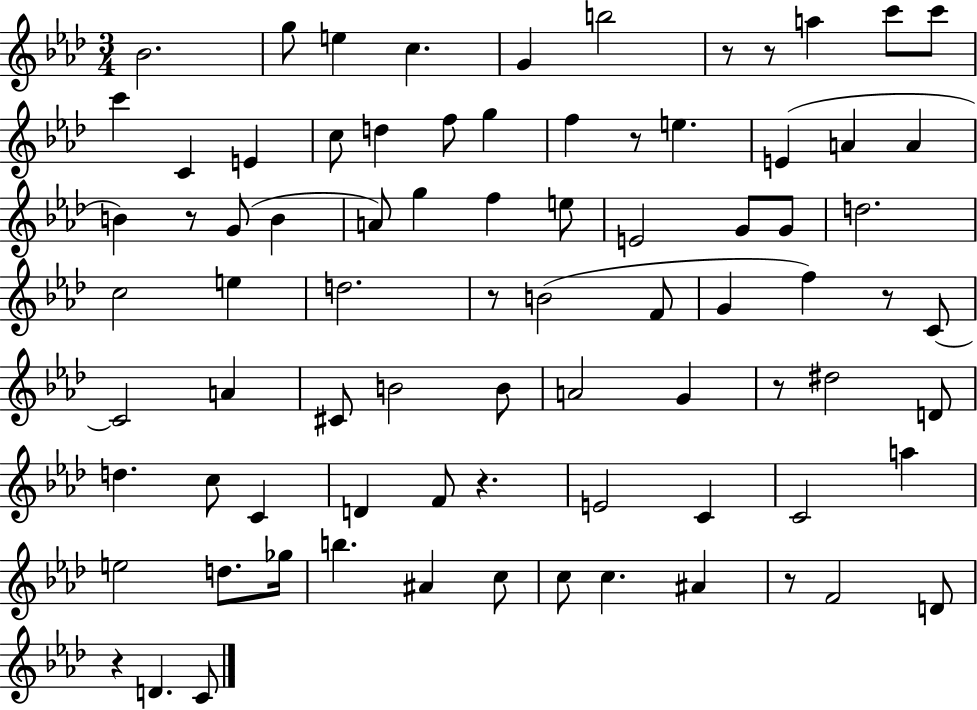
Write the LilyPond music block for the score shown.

{
  \clef treble
  \numericTimeSignature
  \time 3/4
  \key aes \major
  bes'2. | g''8 e''4 c''4. | g'4 b''2 | r8 r8 a''4 c'''8 c'''8 | \break c'''4 c'4 e'4 | c''8 d''4 f''8 g''4 | f''4 r8 e''4. | e'4( a'4 a'4 | \break b'4) r8 g'8( b'4 | a'8) g''4 f''4 e''8 | e'2 g'8 g'8 | d''2. | \break c''2 e''4 | d''2. | r8 b'2( f'8 | g'4 f''4) r8 c'8~ | \break c'2 a'4 | cis'8 b'2 b'8 | a'2 g'4 | r8 dis''2 d'8 | \break d''4. c''8 c'4 | d'4 f'8 r4. | e'2 c'4 | c'2 a''4 | \break e''2 d''8. ges''16 | b''4. ais'4 c''8 | c''8 c''4. ais'4 | r8 f'2 d'8 | \break r4 d'4. c'8 | \bar "|."
}